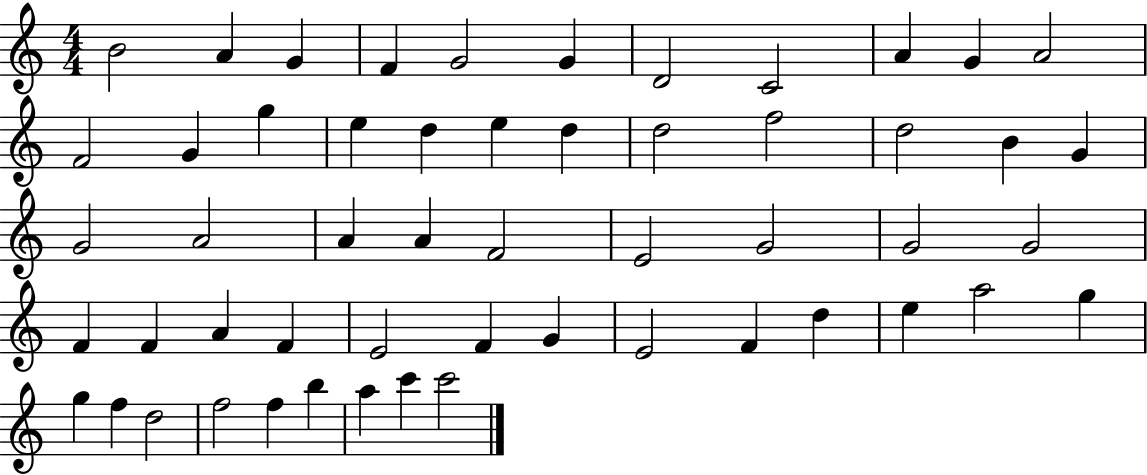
{
  \clef treble
  \numericTimeSignature
  \time 4/4
  \key c \major
  b'2 a'4 g'4 | f'4 g'2 g'4 | d'2 c'2 | a'4 g'4 a'2 | \break f'2 g'4 g''4 | e''4 d''4 e''4 d''4 | d''2 f''2 | d''2 b'4 g'4 | \break g'2 a'2 | a'4 a'4 f'2 | e'2 g'2 | g'2 g'2 | \break f'4 f'4 a'4 f'4 | e'2 f'4 g'4 | e'2 f'4 d''4 | e''4 a''2 g''4 | \break g''4 f''4 d''2 | f''2 f''4 b''4 | a''4 c'''4 c'''2 | \bar "|."
}